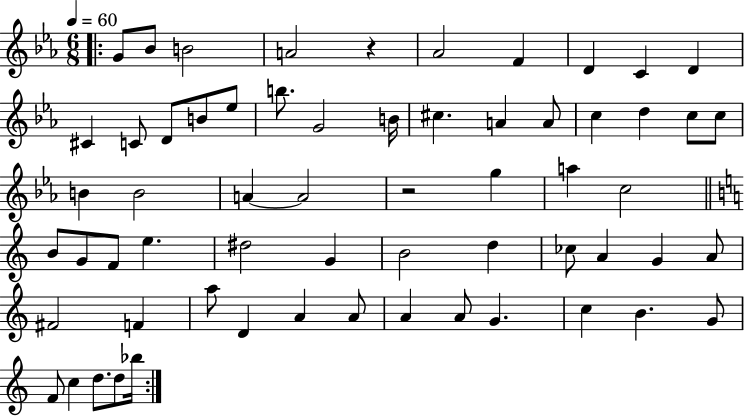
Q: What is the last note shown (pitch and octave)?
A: Bb5